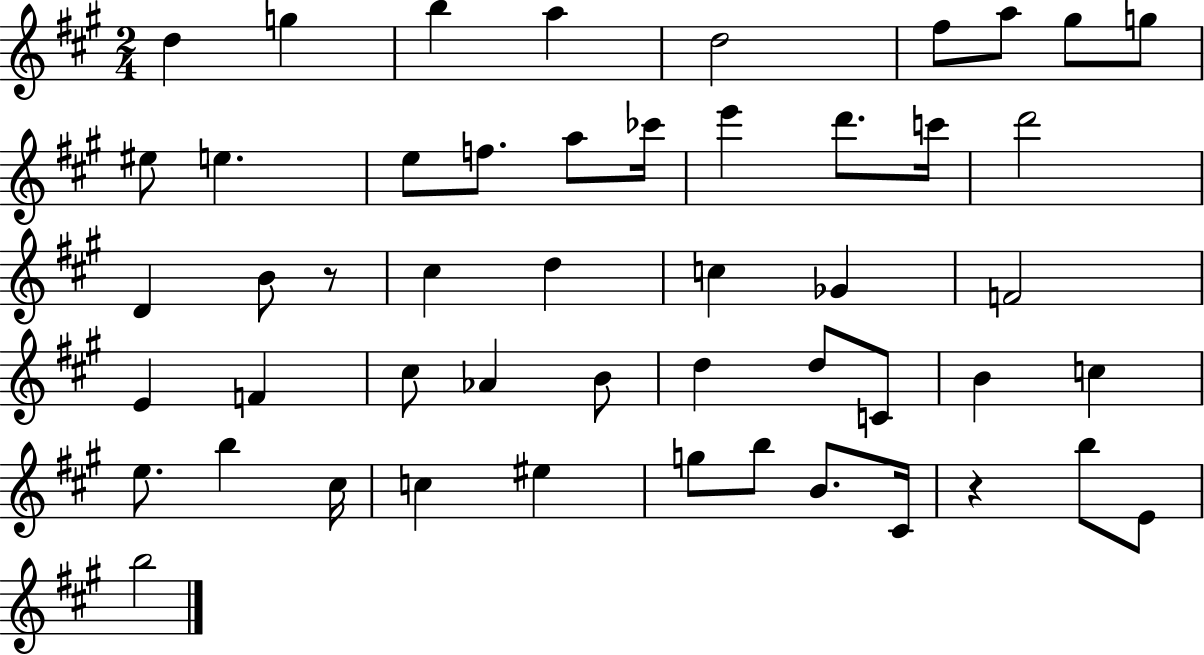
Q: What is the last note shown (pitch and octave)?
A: B5